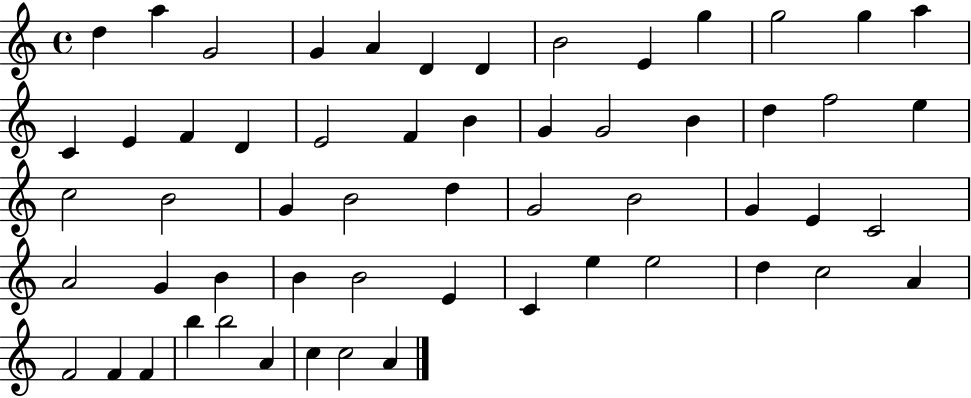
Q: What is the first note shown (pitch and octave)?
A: D5